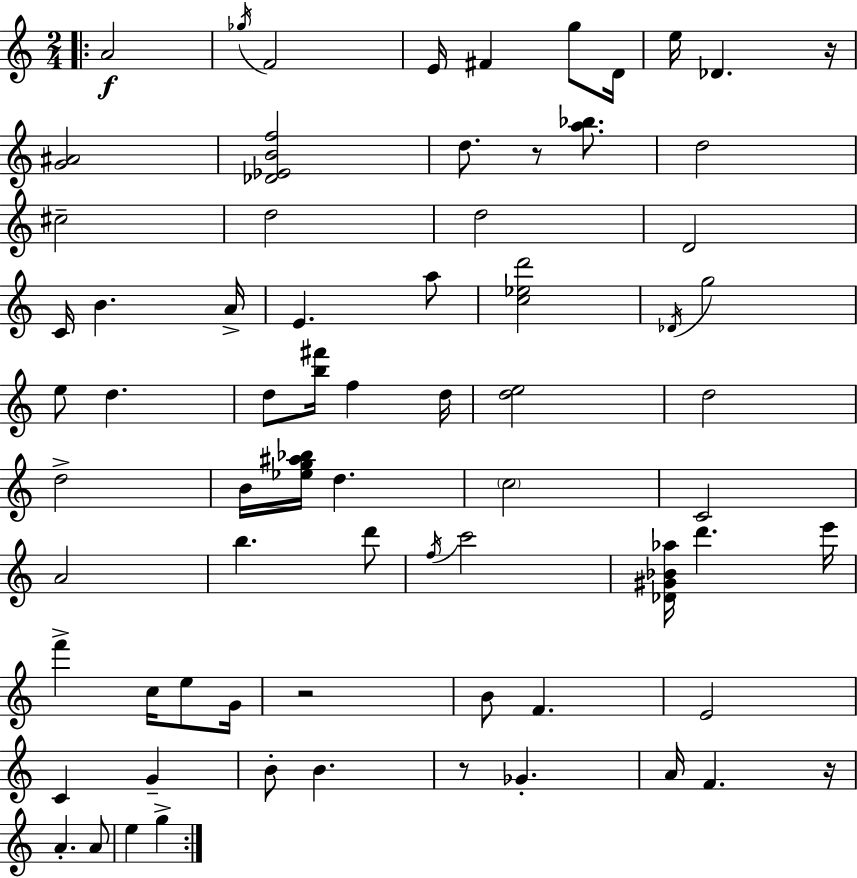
X:1
T:
M:2/4
L:1/8
K:Am
|: !f!A4 | {/_g/2} F4 | E/2 ^F2 g D/2 | e/2 _D3 z/2 |
[G^A]4 | [_D_EBf]4 | d3/2 z [a_b]3/2 | d4 |
!tenuto!^c4 | d4 | d4 | D4 |
C/2 B3 !accent!A/2 | E3 a | [c_ed']4 | {/_D/2} g4 |
e d3 | d [b^f']/2 =f2 d/2 | [de]4 | d4 |
!accent!d4 | B/2 [_eg^a_b]/2 d3 | c4 | C4 |
A4 | b3 d' | {/f/2} c'4 | [_D^G_B_a]/2 =d'3 e'/2 |
!accent!f'2 c/2 e G/2 | z4 | B F3 | E4 |
C2 !tenuto!G2 | .B B3 | z ._G3 | A/2 F3 z/2 |
.A3 A | e2 !accent!g2 :|